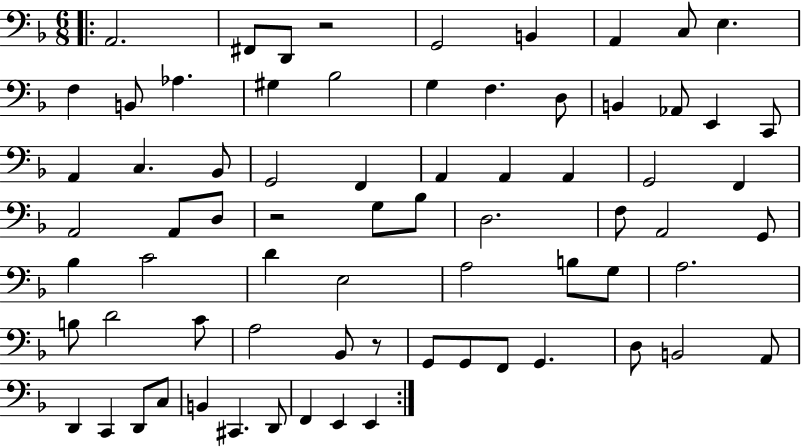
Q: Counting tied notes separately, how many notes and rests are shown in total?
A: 72